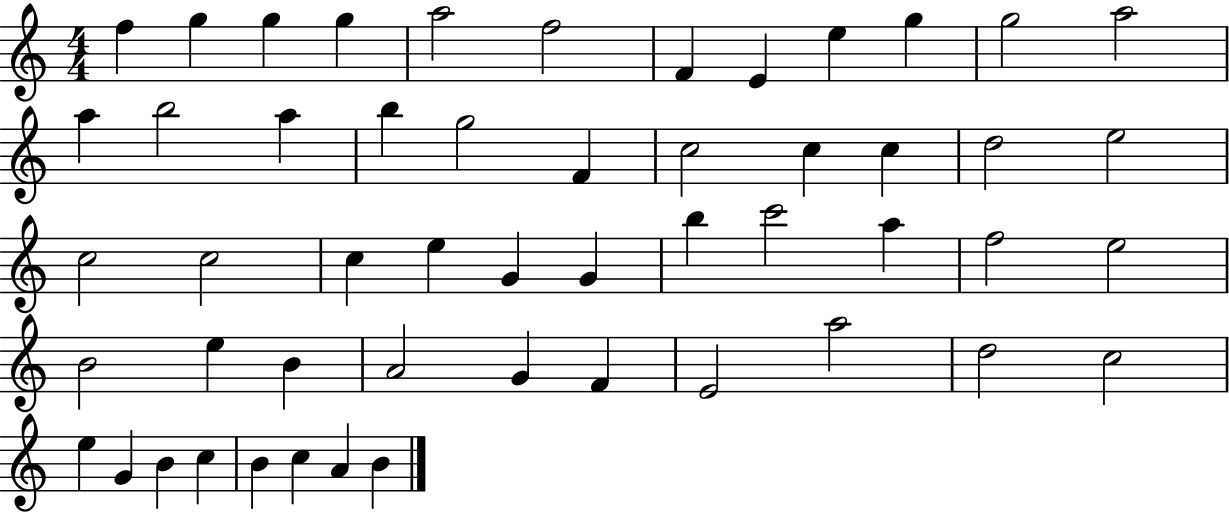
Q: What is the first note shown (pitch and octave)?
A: F5